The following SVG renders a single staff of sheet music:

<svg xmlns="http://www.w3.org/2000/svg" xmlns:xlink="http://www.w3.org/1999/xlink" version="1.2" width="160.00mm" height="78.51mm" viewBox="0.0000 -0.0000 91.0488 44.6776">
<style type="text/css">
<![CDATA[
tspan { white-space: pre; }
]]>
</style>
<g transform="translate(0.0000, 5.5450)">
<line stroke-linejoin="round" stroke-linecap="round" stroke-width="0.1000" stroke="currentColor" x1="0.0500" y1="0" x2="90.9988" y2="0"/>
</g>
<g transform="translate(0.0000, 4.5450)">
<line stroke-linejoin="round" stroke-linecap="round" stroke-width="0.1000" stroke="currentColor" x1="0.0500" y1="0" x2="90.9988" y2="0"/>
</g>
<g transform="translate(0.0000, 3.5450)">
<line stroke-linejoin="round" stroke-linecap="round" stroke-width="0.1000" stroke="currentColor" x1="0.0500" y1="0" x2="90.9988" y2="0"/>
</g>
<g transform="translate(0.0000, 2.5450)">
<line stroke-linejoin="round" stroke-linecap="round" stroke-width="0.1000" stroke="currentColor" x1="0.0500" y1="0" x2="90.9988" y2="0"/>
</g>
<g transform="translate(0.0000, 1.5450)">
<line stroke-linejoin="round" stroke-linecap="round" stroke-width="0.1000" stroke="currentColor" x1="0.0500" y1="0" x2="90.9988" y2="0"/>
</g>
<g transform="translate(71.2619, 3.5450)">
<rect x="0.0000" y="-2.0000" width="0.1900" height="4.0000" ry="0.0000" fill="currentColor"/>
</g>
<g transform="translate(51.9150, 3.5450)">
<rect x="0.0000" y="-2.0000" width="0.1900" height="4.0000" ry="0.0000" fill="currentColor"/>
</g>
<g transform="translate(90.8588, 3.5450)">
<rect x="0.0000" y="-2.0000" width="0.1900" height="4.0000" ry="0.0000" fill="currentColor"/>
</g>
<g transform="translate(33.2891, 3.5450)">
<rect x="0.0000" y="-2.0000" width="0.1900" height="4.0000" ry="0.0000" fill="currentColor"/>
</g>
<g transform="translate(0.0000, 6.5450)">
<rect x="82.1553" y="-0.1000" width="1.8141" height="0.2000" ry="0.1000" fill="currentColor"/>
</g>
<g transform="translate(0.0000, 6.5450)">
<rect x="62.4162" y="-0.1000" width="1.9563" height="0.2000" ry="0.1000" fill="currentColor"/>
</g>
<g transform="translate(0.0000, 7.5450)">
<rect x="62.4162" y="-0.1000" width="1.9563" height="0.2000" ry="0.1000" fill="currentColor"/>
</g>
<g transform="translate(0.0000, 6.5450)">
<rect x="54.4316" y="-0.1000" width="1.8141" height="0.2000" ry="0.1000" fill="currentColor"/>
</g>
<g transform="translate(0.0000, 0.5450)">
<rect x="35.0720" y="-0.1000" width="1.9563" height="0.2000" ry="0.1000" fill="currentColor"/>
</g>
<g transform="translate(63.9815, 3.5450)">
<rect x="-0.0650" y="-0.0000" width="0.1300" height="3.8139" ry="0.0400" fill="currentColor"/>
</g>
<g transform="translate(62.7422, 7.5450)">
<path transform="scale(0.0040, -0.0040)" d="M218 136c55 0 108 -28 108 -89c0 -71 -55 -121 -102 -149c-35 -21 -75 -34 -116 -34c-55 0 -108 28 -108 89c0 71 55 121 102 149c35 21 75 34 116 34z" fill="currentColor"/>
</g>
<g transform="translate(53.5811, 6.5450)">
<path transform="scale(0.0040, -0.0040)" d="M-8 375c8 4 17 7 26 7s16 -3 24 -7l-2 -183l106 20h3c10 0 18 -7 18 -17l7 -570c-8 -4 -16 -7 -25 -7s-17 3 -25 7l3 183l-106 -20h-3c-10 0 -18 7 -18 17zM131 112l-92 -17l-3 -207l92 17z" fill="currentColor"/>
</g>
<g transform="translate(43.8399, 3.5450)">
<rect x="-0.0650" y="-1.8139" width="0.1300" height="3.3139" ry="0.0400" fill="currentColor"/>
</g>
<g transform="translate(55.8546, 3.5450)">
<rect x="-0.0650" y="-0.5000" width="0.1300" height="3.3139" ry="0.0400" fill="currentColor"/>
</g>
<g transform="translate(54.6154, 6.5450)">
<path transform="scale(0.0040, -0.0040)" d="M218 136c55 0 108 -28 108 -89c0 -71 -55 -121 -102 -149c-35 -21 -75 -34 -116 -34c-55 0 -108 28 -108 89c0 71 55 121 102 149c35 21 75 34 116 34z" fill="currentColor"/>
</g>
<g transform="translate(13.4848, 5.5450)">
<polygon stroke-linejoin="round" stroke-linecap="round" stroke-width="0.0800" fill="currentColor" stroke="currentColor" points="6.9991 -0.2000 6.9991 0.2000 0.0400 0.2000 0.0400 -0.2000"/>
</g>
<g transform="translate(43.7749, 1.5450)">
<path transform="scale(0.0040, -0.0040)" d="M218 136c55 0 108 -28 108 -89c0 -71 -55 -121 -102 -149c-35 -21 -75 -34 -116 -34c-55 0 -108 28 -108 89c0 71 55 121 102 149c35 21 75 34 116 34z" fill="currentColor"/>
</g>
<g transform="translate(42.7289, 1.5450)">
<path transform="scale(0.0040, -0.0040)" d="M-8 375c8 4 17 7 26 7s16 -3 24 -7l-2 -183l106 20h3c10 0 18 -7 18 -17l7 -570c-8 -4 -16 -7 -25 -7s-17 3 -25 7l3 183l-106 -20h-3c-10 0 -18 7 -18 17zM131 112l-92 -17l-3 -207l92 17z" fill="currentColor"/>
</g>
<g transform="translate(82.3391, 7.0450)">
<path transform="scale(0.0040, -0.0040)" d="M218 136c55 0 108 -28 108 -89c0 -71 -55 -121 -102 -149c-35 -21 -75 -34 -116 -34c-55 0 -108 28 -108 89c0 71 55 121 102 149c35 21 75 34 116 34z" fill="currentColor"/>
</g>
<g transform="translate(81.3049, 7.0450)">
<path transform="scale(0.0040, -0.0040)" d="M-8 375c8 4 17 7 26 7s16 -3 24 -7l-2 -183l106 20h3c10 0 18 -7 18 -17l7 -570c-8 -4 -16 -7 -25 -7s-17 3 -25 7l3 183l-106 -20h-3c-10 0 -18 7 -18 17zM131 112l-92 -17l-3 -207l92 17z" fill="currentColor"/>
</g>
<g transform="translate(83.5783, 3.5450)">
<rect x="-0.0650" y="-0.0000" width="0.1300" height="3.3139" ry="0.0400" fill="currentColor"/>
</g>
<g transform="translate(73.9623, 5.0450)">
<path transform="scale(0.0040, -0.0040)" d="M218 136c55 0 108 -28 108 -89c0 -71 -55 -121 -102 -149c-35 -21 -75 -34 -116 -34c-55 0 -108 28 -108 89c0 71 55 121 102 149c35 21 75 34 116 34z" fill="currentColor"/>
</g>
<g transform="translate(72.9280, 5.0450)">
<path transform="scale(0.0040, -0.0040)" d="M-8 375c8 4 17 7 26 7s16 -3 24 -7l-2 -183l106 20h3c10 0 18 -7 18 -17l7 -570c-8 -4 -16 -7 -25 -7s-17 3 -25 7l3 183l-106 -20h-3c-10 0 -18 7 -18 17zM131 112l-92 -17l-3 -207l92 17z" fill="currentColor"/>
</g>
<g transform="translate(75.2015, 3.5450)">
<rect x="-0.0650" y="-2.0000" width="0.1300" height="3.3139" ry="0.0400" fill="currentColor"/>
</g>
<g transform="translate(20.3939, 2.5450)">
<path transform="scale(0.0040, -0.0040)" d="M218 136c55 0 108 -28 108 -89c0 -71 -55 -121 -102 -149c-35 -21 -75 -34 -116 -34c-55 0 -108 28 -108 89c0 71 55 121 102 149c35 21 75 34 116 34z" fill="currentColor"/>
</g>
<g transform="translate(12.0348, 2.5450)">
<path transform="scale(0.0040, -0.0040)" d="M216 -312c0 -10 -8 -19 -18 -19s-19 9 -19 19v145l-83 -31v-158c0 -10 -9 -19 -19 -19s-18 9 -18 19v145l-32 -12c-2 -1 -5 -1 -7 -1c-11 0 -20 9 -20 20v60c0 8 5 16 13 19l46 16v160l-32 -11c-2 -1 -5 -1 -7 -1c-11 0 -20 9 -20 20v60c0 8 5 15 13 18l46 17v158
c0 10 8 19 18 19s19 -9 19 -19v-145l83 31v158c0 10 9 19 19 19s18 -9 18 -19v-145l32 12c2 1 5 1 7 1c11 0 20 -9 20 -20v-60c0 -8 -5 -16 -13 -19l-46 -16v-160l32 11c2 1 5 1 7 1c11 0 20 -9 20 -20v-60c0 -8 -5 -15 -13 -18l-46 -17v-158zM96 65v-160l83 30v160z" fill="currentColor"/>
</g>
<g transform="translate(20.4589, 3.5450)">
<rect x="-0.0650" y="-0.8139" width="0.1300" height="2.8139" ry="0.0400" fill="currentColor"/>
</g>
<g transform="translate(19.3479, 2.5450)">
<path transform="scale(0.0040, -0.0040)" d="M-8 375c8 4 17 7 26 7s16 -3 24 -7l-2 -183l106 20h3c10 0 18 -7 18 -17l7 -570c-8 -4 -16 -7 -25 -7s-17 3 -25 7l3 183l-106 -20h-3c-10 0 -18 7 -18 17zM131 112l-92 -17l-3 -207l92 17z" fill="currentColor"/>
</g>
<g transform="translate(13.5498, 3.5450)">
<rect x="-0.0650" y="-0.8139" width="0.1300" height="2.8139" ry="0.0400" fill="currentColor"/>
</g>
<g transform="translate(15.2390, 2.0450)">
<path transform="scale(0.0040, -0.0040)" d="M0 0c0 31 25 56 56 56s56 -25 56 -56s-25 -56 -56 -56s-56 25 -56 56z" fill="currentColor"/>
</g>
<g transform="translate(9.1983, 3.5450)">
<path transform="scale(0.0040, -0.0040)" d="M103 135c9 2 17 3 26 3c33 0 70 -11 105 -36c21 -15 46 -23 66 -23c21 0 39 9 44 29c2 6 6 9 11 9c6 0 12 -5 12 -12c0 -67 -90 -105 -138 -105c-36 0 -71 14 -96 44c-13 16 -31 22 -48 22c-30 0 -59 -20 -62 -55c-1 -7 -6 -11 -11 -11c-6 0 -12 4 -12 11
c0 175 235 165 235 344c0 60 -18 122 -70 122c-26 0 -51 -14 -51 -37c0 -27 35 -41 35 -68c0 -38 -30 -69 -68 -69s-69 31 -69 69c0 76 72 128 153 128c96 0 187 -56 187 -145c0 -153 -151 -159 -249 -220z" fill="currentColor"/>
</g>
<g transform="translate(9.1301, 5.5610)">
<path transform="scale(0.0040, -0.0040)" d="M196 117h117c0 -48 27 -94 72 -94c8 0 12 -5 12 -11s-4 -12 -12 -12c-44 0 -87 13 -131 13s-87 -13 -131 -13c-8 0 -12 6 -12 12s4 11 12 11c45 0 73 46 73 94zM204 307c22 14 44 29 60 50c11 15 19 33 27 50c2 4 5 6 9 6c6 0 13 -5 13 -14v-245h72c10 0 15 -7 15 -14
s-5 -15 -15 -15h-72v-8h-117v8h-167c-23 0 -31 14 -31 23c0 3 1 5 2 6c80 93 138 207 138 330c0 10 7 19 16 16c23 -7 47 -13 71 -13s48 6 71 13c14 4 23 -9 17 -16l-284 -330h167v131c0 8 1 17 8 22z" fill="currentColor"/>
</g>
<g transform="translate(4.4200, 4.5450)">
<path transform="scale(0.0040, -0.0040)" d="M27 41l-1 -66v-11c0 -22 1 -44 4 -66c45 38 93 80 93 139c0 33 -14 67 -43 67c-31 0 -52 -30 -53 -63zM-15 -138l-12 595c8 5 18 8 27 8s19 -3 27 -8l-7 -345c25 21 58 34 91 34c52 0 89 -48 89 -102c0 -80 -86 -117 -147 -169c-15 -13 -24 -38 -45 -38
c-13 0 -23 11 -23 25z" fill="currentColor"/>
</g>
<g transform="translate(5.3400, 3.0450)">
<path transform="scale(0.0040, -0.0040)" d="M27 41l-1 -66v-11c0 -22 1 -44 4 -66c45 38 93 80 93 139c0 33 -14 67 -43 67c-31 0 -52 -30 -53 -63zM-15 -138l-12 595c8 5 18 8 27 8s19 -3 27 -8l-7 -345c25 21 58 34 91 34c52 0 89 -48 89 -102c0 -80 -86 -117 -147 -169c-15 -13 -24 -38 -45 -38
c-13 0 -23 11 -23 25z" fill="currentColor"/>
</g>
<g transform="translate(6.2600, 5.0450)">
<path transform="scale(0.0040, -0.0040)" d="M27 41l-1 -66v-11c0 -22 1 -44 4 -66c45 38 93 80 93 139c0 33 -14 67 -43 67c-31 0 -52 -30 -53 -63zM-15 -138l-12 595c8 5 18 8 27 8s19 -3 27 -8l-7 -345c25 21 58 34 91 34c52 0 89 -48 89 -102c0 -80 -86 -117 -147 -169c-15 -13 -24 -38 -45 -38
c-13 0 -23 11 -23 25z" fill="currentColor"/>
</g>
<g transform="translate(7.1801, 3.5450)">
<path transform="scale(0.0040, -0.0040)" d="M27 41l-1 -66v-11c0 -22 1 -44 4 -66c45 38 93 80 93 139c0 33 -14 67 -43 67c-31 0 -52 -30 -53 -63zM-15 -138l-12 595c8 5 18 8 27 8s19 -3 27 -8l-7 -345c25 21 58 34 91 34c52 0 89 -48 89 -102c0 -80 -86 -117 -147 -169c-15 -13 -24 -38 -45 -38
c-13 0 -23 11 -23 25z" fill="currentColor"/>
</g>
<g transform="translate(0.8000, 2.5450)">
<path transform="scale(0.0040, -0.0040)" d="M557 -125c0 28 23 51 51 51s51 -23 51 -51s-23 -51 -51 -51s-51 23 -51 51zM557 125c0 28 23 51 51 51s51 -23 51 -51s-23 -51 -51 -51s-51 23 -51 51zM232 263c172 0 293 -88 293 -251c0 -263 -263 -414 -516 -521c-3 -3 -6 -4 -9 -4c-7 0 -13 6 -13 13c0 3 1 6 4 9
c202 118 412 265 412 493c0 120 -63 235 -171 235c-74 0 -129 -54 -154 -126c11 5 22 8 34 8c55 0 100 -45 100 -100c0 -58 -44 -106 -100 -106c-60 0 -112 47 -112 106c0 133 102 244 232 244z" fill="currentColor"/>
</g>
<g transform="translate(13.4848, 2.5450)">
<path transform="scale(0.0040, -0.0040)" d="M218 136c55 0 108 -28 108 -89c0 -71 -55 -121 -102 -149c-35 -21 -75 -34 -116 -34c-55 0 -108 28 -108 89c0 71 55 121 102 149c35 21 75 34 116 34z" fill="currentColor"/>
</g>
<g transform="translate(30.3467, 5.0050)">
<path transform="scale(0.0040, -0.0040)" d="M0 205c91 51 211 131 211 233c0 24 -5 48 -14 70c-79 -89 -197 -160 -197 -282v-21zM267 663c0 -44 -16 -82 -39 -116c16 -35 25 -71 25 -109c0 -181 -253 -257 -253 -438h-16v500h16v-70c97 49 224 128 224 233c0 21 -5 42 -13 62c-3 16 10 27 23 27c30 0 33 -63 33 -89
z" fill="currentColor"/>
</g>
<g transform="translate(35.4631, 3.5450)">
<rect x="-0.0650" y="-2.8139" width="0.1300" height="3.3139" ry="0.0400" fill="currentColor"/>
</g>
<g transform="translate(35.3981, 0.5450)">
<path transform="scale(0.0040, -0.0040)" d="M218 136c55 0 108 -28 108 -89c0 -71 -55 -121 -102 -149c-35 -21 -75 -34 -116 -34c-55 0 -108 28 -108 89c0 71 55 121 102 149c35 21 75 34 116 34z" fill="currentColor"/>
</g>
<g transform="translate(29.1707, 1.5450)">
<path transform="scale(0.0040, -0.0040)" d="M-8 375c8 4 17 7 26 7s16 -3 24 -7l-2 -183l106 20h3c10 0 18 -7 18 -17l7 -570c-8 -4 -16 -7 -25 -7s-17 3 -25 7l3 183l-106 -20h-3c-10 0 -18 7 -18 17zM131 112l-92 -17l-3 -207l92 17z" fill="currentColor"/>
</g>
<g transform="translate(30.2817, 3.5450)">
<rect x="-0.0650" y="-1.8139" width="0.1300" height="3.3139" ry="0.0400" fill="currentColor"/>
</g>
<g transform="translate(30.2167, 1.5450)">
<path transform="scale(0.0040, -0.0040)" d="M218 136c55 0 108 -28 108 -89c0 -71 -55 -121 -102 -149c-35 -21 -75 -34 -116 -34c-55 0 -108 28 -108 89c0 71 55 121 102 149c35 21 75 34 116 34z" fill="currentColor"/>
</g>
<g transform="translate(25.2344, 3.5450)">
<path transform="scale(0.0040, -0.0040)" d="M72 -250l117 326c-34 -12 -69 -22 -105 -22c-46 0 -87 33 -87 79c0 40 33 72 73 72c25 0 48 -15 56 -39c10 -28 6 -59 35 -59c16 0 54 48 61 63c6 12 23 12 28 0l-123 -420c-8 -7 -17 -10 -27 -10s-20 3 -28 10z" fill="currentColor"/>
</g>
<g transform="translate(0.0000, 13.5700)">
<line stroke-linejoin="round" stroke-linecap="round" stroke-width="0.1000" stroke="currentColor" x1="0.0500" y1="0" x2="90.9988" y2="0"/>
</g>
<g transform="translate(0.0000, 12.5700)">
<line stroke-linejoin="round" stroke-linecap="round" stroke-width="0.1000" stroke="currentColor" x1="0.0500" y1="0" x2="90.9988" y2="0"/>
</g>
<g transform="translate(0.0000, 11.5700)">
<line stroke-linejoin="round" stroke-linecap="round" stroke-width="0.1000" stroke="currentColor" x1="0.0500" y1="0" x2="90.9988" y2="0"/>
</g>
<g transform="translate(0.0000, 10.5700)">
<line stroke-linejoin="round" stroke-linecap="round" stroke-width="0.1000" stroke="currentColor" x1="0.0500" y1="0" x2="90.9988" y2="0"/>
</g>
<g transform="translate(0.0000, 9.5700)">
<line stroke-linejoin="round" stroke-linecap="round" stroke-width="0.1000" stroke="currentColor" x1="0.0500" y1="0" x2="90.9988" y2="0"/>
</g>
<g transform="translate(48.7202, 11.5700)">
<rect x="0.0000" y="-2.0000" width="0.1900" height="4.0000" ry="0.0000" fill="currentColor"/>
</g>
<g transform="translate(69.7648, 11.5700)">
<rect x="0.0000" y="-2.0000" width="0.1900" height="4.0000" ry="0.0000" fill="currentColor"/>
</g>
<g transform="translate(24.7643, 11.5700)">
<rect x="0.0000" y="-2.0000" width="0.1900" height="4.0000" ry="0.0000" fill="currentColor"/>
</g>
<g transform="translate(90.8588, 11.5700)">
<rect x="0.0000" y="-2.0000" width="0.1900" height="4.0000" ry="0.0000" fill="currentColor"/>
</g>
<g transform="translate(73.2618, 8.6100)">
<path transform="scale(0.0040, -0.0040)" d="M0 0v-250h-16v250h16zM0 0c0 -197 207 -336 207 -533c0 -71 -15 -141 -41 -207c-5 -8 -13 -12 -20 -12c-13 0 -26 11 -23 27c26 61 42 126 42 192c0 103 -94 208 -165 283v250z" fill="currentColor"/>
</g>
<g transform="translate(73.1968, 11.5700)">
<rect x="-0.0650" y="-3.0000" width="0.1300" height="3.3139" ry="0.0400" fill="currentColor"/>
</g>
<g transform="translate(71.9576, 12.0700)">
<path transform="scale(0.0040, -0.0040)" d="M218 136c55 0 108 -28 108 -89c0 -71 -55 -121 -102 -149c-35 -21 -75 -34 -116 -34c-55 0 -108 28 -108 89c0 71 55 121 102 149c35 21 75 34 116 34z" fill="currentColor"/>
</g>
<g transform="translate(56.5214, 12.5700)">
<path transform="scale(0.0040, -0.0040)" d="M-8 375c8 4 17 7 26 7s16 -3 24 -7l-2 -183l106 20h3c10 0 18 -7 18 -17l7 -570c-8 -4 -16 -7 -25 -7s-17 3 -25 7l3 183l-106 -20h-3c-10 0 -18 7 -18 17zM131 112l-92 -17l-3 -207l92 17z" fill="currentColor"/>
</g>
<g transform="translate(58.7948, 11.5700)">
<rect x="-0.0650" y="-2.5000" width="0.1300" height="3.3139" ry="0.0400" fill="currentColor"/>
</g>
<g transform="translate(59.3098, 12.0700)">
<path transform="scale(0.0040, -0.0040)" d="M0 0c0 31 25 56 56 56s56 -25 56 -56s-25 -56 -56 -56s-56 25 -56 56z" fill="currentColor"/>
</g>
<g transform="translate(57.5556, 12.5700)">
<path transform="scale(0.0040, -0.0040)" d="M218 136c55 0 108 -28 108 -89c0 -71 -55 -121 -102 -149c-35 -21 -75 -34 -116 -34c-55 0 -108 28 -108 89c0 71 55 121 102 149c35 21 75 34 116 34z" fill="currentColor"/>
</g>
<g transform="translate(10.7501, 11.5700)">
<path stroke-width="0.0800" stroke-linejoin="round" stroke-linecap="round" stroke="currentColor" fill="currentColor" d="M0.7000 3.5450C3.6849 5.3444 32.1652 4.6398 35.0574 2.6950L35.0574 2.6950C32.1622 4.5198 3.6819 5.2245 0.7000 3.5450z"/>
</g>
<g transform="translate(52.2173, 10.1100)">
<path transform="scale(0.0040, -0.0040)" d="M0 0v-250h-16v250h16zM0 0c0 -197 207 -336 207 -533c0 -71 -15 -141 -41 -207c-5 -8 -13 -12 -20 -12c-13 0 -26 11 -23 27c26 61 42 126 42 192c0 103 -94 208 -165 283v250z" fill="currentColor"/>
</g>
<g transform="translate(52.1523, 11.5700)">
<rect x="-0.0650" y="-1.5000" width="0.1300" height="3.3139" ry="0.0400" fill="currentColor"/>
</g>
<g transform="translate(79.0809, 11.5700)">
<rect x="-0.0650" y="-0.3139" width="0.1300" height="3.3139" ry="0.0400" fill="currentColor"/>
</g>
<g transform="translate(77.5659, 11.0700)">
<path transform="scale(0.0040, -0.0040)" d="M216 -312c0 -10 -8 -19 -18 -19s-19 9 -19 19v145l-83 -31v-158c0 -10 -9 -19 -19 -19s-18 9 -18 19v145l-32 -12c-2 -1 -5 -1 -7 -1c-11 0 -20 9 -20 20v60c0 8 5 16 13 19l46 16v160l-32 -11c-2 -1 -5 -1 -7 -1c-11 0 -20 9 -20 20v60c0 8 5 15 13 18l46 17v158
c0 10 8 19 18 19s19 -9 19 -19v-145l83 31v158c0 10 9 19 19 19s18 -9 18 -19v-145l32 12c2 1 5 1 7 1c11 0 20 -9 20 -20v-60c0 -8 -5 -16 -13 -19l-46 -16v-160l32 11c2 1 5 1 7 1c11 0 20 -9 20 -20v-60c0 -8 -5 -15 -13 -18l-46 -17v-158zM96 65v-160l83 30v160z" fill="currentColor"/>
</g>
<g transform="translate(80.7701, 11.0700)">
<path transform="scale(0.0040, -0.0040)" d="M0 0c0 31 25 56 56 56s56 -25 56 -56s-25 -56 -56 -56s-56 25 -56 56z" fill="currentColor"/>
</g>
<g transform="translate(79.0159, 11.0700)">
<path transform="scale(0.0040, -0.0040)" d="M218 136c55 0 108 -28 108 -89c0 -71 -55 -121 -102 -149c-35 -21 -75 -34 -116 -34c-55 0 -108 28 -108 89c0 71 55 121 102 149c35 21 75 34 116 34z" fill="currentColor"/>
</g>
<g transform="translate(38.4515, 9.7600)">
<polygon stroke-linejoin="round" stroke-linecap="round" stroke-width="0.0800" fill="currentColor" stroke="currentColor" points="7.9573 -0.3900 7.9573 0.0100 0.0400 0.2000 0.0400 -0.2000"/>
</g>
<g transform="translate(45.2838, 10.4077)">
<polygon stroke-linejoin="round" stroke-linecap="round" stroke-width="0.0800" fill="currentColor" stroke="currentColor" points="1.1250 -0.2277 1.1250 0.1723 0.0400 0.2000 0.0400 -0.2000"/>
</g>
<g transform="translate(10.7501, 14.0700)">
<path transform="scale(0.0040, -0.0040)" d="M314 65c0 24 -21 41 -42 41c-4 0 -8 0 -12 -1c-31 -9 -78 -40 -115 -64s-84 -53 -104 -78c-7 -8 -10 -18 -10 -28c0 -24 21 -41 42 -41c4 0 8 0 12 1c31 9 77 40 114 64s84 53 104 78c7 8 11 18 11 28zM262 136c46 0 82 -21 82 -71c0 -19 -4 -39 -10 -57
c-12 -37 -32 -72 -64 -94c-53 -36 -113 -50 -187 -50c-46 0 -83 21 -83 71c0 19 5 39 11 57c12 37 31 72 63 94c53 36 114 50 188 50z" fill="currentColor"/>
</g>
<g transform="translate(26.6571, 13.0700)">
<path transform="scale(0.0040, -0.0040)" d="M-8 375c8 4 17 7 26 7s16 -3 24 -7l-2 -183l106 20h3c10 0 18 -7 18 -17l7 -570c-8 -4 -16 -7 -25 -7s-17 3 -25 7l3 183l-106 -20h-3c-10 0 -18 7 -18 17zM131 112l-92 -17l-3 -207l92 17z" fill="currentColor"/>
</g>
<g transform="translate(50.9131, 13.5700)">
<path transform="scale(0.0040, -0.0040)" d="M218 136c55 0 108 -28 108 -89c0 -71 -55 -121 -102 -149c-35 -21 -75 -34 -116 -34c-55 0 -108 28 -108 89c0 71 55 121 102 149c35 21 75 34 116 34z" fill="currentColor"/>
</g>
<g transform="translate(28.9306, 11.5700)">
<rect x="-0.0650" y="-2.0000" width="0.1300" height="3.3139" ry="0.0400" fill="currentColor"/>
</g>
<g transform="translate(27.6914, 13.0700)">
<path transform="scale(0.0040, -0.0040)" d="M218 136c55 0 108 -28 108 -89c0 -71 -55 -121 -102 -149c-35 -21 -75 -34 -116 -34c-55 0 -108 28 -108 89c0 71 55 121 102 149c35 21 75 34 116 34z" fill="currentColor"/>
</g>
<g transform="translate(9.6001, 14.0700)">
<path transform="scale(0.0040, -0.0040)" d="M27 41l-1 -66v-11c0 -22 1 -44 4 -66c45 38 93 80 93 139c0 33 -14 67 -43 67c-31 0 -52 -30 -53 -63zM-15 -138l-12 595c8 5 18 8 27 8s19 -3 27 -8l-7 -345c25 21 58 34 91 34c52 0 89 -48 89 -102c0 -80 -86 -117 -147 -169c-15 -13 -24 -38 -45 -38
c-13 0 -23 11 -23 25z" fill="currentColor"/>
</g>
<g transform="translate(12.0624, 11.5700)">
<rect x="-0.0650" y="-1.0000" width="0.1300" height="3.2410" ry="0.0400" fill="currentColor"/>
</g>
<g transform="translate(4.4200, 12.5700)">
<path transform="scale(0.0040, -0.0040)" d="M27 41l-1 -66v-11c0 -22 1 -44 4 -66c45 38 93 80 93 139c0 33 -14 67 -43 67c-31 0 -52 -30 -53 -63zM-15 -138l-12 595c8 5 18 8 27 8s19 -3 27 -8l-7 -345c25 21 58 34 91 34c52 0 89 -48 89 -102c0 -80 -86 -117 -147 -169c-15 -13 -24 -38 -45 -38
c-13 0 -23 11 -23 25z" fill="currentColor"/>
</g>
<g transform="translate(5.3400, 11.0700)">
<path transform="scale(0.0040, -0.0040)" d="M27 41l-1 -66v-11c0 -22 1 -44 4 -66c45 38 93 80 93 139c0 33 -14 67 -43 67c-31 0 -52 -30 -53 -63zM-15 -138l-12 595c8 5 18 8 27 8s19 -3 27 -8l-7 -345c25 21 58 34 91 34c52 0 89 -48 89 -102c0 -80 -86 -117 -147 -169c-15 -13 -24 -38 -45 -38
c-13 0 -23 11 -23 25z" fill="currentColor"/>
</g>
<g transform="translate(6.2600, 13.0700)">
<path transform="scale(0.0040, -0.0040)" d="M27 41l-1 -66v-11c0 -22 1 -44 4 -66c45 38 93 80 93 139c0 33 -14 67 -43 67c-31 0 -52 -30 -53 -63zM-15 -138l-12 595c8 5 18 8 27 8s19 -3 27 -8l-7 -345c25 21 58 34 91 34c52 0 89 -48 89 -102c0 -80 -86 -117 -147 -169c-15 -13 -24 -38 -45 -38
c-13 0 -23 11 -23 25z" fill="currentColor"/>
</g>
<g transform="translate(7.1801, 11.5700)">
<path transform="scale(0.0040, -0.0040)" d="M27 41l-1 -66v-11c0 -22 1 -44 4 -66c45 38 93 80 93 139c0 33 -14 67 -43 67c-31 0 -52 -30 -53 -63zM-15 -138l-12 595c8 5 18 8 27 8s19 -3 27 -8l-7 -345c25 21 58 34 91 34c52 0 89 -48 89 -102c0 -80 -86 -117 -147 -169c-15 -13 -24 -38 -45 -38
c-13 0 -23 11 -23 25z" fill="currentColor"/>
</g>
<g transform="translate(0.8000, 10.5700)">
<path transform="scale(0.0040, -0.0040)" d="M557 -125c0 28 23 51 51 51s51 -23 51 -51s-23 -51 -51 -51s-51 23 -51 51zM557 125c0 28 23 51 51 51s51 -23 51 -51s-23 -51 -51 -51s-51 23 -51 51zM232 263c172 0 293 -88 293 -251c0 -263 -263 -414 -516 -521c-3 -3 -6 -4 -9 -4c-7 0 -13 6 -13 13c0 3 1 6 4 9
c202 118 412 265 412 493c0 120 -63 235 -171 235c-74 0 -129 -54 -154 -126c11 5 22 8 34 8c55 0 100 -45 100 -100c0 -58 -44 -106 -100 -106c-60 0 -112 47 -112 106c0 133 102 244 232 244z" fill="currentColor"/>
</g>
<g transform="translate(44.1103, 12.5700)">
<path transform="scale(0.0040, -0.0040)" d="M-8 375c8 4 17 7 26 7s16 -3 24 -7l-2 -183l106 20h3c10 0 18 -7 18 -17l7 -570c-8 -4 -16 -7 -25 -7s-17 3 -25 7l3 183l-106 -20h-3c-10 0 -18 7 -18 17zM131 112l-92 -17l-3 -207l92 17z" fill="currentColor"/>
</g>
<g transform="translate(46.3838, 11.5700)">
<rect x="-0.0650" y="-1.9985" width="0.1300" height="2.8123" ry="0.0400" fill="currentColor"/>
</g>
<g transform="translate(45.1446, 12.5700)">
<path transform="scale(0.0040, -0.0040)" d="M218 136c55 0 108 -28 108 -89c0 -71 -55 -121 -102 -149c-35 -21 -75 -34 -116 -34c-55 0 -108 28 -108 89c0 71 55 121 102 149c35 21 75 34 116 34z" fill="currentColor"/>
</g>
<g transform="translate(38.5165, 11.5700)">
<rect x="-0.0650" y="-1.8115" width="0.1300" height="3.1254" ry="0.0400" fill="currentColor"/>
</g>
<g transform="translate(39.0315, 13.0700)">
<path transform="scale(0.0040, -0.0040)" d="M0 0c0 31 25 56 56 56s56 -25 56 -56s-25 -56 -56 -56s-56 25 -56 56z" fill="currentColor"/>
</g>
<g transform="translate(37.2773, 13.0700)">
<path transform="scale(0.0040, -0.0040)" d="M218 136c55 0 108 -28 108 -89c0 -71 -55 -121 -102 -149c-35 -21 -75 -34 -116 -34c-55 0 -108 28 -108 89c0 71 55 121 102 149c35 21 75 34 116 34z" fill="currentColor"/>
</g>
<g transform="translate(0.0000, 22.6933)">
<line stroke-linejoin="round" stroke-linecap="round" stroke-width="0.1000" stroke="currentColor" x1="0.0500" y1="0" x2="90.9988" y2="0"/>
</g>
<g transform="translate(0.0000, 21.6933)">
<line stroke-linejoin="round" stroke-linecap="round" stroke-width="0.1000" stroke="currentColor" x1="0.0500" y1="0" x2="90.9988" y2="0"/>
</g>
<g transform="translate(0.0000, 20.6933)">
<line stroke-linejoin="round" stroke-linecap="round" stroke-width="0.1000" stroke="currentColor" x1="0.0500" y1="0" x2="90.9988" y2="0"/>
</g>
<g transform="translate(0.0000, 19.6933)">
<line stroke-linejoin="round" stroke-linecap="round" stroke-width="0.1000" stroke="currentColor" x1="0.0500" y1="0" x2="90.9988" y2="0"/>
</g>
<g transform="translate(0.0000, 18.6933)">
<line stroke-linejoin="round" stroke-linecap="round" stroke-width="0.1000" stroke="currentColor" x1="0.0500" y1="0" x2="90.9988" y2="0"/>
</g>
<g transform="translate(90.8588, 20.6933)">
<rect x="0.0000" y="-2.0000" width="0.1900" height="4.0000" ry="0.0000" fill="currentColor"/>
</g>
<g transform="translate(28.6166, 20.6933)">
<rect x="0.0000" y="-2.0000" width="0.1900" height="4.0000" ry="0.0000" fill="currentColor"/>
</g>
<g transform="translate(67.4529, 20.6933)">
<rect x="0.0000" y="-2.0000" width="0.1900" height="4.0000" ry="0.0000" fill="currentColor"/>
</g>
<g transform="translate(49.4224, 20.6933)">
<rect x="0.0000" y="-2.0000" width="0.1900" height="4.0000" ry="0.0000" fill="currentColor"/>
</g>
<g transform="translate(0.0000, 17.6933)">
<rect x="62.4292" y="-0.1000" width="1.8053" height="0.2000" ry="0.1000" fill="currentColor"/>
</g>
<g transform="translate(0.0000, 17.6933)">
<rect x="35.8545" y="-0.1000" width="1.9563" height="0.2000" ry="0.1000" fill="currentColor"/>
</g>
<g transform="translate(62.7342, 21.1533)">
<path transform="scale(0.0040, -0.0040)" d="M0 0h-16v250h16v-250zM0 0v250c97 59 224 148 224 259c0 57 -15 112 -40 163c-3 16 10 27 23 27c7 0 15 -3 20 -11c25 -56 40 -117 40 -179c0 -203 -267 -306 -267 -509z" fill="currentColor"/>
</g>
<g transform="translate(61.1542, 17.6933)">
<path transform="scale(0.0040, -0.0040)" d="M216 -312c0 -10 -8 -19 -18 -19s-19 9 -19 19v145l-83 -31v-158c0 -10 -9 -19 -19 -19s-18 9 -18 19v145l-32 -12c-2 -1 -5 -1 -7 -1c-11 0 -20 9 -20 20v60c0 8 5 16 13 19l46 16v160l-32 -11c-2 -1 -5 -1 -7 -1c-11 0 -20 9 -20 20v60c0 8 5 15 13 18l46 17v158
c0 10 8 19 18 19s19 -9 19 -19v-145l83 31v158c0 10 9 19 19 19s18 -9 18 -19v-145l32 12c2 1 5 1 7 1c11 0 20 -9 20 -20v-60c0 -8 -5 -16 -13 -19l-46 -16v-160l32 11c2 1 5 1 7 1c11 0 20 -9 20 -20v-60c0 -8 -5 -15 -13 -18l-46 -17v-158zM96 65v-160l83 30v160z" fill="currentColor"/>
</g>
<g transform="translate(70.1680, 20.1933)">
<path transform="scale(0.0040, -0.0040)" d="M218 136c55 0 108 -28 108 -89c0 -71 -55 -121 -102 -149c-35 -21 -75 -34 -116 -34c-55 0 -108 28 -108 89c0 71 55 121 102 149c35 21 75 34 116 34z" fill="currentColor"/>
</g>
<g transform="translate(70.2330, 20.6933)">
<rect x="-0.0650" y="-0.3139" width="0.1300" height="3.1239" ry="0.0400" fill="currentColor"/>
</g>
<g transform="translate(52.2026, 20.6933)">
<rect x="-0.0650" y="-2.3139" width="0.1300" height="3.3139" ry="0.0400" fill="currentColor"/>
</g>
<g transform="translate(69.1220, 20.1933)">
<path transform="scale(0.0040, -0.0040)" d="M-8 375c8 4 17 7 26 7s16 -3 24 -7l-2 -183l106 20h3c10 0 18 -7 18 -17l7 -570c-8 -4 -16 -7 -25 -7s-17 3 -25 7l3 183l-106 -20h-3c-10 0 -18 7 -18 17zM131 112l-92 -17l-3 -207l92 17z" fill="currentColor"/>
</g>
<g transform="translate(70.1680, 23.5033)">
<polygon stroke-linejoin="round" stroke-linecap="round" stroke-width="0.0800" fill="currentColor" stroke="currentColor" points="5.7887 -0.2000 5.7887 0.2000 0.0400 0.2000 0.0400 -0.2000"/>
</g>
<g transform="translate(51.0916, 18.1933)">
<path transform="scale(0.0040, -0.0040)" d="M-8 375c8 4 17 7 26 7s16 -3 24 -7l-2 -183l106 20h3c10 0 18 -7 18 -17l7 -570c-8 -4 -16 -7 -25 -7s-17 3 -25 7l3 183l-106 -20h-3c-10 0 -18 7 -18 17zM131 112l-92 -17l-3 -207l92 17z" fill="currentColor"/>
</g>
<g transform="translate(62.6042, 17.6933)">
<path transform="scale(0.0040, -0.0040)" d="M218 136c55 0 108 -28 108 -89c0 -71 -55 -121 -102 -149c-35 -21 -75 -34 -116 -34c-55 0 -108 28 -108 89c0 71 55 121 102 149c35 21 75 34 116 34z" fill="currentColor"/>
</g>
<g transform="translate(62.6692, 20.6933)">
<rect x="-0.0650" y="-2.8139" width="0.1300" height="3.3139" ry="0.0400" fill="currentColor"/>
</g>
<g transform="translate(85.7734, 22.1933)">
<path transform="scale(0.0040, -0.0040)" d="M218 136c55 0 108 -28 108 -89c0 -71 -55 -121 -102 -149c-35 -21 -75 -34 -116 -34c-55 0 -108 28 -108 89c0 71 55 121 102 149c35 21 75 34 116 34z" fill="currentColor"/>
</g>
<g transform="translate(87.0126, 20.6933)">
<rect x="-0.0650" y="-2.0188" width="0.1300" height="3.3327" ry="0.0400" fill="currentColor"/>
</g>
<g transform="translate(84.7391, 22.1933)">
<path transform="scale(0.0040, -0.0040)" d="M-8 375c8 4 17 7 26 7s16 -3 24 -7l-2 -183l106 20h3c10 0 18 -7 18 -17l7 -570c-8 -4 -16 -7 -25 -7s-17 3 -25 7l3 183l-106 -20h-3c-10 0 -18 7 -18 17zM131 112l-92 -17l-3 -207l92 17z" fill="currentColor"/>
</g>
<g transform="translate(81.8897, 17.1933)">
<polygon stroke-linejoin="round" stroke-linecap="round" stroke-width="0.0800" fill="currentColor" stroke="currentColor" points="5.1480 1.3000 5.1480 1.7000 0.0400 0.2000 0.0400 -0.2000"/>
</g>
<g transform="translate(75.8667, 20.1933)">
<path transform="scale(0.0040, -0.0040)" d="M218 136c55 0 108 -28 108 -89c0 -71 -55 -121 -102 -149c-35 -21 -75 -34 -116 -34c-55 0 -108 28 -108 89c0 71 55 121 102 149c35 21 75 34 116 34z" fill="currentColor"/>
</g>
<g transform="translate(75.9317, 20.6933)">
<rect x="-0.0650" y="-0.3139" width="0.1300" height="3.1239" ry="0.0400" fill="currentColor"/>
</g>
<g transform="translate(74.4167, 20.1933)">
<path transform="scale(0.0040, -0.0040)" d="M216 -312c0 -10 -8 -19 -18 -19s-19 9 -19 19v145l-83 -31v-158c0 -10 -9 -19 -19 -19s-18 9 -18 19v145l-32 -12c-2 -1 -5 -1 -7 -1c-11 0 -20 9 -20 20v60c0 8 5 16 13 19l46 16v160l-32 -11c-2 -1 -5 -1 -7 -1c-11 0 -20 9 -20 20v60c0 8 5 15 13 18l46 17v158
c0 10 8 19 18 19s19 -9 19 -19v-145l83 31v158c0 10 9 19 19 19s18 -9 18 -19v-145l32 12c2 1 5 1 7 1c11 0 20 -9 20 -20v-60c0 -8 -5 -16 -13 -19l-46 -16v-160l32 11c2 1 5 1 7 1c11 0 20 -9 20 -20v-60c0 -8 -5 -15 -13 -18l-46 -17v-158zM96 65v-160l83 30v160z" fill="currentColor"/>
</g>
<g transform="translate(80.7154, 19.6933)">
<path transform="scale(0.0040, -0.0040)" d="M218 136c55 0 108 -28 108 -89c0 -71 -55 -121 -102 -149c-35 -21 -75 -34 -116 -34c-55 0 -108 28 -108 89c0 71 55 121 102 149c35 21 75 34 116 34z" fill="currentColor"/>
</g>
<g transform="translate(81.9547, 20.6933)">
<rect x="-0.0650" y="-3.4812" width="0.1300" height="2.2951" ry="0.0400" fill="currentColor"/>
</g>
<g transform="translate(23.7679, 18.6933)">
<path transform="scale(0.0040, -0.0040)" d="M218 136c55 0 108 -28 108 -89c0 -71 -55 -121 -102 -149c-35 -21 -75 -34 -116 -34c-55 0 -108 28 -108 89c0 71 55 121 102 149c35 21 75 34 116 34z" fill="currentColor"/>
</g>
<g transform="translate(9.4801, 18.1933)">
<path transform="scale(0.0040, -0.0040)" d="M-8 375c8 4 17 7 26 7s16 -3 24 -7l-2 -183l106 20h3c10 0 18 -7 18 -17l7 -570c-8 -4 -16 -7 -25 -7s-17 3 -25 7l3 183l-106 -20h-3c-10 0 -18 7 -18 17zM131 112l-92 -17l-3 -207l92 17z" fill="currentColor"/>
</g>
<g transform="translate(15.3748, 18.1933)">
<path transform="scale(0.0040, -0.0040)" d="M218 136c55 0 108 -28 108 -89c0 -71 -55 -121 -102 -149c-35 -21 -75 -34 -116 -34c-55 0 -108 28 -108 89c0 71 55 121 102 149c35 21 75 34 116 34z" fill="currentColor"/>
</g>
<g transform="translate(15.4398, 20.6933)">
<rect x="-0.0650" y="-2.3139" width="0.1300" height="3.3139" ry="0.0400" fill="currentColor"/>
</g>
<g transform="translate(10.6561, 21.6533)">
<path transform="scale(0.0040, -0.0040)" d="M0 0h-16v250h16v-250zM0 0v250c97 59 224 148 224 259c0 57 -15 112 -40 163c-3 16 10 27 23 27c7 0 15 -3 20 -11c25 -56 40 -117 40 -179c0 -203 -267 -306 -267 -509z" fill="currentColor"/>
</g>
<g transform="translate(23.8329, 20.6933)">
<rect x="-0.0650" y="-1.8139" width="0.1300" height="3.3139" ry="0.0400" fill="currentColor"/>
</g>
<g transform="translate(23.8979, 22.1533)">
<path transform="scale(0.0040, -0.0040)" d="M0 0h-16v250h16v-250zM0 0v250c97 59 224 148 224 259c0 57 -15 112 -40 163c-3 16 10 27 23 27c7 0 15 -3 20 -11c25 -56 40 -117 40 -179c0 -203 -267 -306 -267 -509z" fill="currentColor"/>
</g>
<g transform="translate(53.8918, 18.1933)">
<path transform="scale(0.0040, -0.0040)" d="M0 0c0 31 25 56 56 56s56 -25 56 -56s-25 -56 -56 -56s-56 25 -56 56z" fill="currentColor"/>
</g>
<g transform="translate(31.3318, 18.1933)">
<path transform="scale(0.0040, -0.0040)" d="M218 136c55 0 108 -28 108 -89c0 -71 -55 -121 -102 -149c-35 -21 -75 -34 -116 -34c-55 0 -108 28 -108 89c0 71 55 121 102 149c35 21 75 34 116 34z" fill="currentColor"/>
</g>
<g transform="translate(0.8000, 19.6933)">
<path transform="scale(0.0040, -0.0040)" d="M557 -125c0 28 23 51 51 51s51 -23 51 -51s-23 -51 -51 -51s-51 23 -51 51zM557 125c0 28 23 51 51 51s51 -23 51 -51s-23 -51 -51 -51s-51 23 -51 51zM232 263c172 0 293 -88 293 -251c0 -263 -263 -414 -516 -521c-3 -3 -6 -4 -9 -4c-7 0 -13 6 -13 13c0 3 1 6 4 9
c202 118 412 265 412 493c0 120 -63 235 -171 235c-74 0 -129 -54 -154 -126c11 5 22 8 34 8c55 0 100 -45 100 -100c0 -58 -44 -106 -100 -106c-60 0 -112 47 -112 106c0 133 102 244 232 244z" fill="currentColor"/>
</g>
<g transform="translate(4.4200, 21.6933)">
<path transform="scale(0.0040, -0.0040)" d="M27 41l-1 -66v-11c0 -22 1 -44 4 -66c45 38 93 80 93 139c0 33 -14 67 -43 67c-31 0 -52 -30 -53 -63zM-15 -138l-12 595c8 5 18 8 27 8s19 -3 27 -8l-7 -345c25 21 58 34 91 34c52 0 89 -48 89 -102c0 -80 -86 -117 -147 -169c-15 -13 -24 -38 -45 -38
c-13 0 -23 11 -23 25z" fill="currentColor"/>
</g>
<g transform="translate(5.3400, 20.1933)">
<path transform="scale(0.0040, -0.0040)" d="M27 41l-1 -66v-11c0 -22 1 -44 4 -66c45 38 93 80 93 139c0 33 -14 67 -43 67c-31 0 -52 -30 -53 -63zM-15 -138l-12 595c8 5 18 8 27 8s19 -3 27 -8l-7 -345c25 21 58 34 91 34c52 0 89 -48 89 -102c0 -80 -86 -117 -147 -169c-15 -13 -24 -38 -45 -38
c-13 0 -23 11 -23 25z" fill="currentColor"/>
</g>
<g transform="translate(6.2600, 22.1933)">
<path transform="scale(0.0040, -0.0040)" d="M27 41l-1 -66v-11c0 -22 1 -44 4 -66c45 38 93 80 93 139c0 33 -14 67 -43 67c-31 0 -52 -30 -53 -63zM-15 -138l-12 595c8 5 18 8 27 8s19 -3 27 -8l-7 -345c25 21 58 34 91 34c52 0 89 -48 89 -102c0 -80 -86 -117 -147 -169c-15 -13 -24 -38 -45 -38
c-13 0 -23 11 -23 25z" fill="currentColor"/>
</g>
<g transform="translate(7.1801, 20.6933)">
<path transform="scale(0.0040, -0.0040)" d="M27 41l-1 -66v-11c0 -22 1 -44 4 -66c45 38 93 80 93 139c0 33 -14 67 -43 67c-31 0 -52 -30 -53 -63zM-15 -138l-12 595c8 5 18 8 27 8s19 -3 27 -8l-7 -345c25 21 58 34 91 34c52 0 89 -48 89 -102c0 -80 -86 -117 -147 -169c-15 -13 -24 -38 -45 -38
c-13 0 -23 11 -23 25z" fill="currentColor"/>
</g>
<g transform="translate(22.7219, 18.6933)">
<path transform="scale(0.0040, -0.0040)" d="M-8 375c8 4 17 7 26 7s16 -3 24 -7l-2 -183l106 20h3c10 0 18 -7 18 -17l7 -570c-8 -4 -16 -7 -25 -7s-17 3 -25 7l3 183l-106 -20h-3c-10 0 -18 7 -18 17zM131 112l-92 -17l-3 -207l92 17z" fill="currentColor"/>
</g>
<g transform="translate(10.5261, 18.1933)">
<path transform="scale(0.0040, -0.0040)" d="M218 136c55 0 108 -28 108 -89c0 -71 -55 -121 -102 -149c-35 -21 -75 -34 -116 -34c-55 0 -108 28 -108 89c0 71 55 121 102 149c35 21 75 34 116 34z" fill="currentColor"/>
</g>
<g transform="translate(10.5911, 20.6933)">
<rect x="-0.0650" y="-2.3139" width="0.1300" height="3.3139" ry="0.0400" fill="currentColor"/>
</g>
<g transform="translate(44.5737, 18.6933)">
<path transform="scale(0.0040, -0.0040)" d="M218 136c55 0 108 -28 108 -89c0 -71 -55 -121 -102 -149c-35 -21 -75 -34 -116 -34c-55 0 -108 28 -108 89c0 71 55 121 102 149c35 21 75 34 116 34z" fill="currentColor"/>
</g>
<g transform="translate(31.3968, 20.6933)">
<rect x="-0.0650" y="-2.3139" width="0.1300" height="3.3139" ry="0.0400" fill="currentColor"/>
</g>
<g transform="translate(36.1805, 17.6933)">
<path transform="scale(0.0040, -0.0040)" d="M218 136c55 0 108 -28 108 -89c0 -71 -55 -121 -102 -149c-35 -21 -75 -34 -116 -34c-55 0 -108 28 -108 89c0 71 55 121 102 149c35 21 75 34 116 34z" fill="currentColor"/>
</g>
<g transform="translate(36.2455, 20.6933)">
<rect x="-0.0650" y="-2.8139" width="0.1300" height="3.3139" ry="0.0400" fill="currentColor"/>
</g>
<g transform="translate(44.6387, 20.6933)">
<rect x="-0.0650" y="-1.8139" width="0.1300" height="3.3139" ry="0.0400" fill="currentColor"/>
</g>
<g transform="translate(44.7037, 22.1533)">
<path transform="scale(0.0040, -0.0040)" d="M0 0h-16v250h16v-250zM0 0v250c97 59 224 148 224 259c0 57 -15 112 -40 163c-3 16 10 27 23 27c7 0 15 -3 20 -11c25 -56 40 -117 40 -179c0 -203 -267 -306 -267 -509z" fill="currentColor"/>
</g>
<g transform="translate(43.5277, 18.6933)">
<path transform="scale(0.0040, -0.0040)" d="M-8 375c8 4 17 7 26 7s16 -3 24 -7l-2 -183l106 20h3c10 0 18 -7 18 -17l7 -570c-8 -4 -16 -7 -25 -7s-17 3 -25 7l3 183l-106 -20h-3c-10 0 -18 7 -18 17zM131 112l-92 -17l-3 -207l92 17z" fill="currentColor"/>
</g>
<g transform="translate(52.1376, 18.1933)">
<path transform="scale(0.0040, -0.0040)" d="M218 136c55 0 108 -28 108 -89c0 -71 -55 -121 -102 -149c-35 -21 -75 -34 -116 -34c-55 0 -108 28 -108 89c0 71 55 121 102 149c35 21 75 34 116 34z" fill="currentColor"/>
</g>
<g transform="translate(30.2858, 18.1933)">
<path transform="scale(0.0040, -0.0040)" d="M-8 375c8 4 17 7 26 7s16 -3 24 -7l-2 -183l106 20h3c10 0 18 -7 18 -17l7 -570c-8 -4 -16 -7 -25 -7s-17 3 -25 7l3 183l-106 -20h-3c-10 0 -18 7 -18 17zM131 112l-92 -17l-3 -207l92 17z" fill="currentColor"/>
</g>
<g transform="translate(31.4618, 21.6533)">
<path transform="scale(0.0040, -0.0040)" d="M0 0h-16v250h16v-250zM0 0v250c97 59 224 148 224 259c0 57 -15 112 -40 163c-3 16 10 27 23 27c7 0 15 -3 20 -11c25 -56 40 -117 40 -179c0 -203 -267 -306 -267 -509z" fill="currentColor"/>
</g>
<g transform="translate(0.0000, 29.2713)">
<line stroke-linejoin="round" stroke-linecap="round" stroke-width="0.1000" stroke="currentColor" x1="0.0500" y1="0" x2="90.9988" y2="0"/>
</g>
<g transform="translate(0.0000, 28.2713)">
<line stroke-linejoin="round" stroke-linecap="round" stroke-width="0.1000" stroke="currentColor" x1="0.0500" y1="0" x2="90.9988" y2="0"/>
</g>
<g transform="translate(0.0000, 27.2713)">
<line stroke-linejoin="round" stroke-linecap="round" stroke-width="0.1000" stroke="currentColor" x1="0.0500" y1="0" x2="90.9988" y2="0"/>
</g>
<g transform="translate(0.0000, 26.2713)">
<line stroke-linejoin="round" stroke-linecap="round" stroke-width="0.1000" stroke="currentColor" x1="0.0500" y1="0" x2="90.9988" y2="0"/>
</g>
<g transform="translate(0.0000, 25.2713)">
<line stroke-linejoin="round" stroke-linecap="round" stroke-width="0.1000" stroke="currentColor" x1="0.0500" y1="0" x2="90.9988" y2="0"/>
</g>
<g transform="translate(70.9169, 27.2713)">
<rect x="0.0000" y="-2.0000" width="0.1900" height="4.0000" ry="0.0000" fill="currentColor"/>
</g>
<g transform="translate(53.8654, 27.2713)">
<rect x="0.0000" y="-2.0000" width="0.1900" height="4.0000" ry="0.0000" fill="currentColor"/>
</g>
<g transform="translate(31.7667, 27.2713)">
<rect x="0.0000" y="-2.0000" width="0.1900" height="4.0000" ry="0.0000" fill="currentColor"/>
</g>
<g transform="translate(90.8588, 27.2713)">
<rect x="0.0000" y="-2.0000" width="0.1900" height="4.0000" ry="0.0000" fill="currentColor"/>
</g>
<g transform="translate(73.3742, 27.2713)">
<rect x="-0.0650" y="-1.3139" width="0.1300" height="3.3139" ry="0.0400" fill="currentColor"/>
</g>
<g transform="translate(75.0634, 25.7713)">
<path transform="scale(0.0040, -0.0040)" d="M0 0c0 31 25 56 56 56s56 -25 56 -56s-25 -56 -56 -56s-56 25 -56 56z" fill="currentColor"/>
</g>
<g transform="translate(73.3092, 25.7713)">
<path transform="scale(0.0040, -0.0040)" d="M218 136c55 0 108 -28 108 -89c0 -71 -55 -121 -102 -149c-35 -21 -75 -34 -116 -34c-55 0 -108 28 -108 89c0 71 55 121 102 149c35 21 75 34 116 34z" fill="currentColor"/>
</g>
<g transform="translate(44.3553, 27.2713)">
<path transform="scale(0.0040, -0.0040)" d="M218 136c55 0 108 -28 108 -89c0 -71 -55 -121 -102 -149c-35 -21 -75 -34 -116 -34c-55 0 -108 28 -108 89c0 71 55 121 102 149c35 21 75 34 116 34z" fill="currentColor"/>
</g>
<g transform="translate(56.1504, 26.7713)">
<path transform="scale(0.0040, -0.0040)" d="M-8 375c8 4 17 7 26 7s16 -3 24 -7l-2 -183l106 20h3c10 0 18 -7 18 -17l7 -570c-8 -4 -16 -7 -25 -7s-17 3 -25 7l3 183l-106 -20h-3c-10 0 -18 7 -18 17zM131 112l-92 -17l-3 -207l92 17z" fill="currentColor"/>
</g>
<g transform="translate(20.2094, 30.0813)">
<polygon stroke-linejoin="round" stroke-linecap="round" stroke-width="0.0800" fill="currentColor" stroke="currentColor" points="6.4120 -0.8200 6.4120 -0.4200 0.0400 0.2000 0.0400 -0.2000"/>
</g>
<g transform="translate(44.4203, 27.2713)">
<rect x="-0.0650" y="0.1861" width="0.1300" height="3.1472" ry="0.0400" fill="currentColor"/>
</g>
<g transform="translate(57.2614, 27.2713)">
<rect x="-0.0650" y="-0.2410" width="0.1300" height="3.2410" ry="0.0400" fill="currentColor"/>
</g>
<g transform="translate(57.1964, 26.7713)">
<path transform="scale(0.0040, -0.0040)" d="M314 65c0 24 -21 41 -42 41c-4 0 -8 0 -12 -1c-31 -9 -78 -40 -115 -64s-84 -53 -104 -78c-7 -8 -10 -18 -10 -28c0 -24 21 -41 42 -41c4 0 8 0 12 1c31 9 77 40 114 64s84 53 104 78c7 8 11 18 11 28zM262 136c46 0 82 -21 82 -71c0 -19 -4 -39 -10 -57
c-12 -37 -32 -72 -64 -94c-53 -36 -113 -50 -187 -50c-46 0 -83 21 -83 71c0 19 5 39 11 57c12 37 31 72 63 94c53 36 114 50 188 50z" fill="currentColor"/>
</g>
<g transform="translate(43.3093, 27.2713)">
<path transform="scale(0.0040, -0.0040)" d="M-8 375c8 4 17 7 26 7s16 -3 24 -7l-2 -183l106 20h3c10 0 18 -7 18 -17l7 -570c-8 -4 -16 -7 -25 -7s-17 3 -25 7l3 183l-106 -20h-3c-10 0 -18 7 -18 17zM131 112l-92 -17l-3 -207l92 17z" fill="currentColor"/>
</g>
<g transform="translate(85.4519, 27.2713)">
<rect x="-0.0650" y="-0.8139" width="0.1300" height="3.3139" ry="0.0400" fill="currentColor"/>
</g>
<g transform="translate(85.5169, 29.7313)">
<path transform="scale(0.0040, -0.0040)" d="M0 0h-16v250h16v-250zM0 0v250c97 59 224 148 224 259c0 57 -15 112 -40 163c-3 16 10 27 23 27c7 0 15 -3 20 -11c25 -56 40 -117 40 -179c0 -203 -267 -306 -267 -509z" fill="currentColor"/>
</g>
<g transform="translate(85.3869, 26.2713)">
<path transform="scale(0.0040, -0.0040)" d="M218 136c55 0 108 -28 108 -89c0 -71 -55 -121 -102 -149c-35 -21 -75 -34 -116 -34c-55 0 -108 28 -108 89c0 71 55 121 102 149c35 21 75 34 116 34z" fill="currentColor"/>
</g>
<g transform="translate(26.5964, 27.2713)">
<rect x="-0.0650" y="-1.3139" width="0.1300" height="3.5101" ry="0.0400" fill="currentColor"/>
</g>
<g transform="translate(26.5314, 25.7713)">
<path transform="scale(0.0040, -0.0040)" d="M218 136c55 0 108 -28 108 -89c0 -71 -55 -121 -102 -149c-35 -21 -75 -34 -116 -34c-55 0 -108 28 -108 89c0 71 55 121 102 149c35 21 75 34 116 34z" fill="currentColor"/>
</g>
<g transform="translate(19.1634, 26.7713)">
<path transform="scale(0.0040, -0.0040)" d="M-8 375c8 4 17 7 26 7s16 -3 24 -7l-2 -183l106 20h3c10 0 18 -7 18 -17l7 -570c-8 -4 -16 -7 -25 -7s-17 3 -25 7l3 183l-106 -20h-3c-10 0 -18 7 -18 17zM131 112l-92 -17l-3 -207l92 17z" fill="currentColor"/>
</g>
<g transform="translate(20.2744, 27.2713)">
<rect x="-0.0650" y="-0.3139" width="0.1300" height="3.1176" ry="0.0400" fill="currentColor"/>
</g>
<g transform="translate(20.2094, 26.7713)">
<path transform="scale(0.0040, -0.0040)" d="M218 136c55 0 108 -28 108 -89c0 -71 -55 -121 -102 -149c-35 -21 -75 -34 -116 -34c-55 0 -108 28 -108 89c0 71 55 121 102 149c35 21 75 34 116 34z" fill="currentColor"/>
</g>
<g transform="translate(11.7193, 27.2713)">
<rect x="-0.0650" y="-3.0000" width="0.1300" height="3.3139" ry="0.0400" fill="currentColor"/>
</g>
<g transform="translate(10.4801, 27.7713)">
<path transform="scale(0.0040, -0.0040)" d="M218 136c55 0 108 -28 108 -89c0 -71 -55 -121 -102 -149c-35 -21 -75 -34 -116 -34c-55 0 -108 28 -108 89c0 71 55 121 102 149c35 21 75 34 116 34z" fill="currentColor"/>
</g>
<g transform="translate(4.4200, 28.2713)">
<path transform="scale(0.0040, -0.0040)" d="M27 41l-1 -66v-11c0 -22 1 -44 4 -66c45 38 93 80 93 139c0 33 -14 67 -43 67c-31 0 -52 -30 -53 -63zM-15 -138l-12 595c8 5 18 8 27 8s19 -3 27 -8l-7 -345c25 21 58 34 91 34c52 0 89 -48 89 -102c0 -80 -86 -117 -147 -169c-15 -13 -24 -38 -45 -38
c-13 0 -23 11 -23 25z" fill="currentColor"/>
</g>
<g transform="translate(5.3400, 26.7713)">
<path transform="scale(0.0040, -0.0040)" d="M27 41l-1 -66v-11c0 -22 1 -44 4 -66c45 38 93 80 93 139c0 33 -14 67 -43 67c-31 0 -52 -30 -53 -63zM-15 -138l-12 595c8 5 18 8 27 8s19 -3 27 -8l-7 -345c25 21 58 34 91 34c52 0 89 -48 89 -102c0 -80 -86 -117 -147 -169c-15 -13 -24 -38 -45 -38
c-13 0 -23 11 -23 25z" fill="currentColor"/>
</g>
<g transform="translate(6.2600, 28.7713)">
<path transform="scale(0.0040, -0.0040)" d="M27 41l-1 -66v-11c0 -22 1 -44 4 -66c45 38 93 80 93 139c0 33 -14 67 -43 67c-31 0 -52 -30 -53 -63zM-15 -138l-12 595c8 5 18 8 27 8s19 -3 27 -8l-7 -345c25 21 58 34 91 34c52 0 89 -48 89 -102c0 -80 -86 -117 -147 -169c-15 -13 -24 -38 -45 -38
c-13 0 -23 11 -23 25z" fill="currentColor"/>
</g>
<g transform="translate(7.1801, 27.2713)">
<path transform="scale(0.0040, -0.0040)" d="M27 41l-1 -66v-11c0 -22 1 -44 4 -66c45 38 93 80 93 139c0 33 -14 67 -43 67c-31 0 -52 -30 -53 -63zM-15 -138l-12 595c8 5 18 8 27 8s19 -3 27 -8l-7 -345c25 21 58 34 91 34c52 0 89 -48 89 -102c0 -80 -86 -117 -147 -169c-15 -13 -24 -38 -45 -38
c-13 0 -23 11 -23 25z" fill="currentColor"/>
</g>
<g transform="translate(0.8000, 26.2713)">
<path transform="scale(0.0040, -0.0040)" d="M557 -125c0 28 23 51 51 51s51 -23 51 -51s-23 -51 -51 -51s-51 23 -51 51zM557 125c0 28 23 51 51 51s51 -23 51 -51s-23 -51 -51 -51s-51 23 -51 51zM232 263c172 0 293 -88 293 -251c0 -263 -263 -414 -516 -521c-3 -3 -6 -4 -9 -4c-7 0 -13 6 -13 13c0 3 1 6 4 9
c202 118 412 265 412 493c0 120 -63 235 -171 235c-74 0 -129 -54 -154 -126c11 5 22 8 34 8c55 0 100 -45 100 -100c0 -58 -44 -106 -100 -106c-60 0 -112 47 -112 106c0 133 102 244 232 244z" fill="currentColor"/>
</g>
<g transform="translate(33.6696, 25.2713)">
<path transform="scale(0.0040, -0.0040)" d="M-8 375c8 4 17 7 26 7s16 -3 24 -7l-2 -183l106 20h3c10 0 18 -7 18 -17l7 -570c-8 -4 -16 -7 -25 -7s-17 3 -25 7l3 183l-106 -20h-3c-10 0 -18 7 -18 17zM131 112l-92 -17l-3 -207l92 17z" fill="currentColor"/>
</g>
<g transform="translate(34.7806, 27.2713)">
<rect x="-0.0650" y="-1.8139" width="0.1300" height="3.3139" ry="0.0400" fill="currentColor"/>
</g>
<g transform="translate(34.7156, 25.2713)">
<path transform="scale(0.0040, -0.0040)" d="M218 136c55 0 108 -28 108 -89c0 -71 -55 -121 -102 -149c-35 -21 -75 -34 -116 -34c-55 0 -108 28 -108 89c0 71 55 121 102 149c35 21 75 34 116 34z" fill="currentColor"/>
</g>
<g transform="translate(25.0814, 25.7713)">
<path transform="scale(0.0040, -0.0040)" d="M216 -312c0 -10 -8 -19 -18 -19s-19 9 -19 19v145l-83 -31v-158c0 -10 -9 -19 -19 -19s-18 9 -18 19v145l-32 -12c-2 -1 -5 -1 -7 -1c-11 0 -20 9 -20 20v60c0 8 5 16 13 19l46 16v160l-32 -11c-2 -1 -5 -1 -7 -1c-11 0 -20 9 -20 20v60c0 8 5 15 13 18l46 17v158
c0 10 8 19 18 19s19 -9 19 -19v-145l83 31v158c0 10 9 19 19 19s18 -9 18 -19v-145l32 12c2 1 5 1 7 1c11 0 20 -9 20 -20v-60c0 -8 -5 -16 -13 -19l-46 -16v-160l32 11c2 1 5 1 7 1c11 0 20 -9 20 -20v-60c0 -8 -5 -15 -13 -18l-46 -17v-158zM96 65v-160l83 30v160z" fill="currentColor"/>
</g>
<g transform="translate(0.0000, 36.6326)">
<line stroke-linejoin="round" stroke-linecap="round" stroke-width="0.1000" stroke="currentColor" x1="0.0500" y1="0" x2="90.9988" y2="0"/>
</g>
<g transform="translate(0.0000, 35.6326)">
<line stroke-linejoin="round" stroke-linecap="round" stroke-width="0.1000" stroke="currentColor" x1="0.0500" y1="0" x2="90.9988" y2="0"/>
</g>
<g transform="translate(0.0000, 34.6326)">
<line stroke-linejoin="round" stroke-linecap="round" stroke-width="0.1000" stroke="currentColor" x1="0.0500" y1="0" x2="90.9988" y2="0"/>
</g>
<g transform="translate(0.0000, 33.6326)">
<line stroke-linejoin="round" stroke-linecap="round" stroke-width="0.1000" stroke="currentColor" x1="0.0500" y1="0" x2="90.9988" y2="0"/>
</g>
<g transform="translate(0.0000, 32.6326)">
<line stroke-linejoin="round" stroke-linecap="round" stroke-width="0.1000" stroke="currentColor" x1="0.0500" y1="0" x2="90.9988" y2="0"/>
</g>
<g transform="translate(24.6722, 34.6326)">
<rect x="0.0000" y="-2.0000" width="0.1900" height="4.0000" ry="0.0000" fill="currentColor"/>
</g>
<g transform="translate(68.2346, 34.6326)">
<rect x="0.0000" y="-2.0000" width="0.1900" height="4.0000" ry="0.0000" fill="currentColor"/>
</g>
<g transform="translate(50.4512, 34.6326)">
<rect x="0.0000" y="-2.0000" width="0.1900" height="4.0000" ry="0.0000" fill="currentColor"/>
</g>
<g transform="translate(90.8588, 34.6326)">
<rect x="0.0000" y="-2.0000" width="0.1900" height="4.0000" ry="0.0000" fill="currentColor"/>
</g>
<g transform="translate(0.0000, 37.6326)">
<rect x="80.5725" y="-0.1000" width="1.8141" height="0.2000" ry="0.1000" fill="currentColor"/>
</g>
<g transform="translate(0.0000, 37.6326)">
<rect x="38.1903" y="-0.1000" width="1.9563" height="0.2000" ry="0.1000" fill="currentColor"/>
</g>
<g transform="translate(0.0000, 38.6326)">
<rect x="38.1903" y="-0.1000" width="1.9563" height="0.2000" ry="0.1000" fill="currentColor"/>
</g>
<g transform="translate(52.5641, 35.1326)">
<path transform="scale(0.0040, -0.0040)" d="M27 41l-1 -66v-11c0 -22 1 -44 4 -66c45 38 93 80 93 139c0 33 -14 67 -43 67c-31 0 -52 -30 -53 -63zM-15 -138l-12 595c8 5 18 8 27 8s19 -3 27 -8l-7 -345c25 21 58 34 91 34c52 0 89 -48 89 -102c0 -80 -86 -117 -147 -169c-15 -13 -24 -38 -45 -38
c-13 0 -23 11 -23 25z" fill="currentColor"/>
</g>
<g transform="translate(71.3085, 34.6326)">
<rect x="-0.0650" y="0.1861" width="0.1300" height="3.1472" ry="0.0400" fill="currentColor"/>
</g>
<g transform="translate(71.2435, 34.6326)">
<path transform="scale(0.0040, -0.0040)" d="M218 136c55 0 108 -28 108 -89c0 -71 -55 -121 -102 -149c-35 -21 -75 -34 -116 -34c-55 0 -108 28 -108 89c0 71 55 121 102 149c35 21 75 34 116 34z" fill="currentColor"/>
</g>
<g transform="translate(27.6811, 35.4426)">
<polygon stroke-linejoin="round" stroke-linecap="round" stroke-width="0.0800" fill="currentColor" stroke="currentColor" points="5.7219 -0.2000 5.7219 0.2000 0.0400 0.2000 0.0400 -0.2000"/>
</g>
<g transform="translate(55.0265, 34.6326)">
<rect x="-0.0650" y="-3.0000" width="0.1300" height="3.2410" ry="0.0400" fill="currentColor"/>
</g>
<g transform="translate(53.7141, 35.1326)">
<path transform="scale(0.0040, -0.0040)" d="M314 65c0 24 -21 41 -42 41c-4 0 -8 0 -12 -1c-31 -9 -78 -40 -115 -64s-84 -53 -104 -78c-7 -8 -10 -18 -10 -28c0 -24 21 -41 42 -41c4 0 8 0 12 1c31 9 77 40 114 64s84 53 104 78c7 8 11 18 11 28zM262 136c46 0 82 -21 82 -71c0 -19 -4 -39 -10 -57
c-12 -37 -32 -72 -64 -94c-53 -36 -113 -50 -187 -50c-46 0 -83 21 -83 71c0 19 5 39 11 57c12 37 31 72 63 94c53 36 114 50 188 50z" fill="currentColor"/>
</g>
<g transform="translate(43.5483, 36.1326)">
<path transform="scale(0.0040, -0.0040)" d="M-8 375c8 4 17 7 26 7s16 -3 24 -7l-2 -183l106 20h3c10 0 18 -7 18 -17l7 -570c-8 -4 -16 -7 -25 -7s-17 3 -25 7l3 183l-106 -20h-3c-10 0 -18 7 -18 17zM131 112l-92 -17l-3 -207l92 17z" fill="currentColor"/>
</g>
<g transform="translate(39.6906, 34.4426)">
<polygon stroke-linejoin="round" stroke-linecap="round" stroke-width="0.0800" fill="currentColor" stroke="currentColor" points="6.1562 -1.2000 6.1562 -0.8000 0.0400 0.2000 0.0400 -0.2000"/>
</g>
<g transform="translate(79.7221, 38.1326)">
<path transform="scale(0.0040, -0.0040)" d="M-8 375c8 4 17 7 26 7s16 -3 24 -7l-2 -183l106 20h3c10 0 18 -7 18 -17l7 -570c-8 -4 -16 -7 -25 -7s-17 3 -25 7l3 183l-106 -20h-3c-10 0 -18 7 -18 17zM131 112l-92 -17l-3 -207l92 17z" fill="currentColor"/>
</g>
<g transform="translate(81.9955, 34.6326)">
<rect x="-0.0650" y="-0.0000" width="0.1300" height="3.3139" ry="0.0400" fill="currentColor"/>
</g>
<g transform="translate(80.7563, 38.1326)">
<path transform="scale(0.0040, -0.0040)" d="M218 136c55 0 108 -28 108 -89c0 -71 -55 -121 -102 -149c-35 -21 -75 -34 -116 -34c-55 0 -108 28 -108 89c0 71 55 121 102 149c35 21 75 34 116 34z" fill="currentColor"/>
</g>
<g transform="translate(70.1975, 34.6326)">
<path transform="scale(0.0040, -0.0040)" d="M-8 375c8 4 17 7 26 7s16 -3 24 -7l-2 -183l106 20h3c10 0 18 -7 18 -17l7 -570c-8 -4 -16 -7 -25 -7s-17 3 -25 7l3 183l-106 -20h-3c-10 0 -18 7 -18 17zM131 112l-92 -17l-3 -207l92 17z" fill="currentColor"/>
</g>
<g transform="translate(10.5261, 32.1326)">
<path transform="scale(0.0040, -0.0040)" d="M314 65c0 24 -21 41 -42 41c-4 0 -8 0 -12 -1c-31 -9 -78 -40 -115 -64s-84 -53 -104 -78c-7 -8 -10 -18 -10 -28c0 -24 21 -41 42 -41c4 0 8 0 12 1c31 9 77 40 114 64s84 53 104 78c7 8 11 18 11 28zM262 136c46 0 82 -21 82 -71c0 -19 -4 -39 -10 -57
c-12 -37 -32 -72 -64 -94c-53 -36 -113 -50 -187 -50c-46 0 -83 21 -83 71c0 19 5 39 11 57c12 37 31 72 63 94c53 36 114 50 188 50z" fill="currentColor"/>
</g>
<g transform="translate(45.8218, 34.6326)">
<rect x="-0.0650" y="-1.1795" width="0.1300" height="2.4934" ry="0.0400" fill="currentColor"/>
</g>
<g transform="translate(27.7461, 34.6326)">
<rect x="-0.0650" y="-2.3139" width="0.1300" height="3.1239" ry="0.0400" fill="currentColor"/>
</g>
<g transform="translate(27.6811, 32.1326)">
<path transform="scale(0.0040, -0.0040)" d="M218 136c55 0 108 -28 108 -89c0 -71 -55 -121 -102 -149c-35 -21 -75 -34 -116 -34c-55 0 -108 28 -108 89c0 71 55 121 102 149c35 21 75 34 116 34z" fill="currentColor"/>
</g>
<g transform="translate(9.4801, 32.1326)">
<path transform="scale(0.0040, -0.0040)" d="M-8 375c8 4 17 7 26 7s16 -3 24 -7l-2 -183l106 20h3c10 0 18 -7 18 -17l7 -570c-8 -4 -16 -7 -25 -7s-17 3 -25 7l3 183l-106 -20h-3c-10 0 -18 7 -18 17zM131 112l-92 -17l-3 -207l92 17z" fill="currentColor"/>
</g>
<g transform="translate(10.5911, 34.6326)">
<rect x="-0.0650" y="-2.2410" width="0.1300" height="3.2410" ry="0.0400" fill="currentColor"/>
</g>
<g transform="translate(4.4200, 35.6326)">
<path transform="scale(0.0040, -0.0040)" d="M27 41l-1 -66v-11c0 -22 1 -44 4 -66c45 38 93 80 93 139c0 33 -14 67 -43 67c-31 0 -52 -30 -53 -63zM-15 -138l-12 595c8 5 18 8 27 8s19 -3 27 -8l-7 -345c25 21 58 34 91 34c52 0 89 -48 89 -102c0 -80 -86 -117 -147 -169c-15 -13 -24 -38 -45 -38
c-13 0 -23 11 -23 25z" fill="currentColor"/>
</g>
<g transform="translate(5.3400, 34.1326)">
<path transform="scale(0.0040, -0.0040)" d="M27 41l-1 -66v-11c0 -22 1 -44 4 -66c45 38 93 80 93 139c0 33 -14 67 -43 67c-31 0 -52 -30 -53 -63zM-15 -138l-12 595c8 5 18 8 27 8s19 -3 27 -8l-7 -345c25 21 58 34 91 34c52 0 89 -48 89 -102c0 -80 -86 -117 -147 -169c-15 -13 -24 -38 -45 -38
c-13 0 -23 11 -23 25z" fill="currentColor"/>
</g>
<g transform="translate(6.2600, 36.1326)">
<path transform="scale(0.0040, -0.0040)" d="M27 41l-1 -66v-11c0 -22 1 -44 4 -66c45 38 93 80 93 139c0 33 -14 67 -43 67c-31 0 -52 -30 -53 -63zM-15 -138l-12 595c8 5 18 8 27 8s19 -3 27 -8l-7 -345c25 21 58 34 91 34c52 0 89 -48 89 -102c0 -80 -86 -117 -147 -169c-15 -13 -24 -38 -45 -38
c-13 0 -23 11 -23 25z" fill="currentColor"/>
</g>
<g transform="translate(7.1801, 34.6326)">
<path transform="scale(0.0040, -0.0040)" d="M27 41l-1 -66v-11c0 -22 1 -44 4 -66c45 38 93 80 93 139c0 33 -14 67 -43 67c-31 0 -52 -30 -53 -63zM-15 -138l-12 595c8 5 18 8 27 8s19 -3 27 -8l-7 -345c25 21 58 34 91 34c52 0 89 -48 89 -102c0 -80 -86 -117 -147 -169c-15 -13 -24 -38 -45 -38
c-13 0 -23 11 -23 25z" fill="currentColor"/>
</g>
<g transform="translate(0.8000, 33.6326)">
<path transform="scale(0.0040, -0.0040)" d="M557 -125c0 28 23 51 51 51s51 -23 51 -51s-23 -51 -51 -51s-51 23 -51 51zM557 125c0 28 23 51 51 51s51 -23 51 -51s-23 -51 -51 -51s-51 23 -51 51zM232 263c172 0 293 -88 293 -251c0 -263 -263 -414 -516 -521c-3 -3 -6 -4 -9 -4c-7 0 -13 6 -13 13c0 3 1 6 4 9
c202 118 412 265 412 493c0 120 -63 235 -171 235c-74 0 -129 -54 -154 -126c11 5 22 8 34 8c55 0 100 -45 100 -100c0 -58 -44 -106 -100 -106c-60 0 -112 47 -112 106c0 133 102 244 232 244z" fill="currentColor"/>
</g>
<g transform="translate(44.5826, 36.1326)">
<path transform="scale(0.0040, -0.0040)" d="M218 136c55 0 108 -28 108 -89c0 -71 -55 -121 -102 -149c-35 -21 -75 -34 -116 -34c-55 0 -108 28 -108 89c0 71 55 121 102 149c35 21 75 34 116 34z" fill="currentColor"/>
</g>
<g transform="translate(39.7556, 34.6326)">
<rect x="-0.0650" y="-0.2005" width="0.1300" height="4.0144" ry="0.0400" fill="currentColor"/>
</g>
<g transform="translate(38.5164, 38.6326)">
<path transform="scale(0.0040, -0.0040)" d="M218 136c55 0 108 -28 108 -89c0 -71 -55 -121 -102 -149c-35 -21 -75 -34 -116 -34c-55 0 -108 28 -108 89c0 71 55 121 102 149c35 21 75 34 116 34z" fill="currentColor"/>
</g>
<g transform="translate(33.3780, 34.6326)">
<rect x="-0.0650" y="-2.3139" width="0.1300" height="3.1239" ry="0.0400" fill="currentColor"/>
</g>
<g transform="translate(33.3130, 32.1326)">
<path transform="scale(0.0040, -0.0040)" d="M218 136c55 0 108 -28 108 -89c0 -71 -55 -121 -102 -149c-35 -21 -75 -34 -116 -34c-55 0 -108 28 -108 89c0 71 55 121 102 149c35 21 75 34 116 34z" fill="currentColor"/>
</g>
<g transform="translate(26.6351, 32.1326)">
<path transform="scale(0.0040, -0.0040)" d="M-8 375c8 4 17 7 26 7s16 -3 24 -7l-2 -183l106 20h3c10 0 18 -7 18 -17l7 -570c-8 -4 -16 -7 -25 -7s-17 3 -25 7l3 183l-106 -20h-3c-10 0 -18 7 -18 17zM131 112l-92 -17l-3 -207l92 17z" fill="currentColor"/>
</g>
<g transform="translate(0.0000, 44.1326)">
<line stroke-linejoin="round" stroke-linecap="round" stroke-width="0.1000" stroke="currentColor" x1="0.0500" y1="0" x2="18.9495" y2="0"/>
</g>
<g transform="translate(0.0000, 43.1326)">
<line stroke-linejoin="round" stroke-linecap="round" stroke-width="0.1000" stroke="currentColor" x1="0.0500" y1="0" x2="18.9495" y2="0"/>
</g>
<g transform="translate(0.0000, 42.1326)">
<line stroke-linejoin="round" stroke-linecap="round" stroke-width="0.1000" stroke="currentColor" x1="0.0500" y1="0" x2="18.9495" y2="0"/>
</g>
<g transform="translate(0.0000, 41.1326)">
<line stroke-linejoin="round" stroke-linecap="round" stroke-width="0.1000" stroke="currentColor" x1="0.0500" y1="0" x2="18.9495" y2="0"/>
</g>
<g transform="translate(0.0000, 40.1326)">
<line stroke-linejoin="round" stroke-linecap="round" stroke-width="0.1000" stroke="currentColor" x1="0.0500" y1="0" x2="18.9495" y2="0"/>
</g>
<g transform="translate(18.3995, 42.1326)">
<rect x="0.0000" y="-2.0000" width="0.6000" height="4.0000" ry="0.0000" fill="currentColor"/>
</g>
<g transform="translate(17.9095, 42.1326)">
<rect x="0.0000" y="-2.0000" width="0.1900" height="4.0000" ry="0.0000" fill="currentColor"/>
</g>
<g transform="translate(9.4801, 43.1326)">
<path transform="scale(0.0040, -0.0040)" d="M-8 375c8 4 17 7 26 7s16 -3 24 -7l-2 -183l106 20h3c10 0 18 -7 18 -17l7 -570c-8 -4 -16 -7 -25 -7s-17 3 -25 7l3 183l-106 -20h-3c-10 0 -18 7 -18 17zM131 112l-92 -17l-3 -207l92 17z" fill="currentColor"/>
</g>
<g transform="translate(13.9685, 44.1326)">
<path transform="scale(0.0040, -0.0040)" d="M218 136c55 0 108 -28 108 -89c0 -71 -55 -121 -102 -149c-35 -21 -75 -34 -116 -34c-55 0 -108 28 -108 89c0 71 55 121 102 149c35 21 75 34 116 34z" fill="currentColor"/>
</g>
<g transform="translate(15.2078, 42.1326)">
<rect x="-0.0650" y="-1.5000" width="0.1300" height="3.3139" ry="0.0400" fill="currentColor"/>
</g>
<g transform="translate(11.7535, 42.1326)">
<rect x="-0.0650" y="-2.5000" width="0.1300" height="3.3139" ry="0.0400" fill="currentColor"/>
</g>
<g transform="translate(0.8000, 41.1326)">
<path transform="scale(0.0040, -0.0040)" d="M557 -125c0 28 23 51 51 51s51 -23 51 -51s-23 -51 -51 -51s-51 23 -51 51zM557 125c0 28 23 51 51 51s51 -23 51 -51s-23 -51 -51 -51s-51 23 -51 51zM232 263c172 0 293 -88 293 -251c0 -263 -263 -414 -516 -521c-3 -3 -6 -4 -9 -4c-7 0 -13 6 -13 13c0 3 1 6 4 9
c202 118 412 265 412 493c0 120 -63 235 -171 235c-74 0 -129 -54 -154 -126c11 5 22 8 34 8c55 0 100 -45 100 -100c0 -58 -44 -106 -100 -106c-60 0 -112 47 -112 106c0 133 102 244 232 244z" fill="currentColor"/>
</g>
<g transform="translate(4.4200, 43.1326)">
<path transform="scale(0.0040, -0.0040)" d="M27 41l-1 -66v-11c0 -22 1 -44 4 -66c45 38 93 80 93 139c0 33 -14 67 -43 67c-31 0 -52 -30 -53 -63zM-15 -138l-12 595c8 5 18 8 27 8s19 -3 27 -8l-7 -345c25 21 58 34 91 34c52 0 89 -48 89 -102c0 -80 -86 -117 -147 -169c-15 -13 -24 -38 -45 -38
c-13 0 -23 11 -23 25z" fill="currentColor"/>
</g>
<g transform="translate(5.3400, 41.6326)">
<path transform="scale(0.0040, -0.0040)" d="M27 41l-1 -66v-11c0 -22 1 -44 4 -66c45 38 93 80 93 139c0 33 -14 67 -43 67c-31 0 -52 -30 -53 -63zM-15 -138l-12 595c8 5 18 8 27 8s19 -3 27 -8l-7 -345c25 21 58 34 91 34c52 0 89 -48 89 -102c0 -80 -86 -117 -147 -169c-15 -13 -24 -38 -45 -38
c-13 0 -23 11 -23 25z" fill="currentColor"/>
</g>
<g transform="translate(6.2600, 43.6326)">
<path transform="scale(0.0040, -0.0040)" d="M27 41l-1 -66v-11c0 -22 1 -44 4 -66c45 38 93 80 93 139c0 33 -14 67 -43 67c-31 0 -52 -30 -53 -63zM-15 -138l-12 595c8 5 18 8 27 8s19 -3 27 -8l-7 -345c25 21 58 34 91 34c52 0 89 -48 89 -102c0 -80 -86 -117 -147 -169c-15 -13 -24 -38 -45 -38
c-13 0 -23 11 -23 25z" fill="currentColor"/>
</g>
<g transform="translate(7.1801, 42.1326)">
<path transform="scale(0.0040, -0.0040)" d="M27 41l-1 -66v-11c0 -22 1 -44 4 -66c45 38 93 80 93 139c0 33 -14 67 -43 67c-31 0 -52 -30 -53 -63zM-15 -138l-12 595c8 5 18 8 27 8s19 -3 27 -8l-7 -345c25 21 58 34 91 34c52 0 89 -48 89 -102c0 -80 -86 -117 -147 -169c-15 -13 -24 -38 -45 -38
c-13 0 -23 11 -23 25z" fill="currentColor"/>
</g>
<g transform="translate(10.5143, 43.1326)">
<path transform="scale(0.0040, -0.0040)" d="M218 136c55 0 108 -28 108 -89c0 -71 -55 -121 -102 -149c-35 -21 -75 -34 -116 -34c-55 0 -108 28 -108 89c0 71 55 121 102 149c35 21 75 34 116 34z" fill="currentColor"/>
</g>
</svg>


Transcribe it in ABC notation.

X:1
T:
M:2/4
L:1/8
K:Ab clef=bass
^F,3/2 =F, z =A,/2 | C2 =A,2 | =E,,2 C,,2 | =A,,2 =D,,2 |
(_F,,4 | =A,,2 =A,,3/2 =B,,/2) | G,, =B,,3 | C, ^E,3 |
=B, =B,2 =A, | =B, C2 =A, | =B,3 ^C | =E, ^E, F, =A,, |
C,2 =E, ^G, | =A,2 =D,2 | =E,4 | G,3 F, |
=B,4 | =B, =B, C,, =A,, | _C,4 | =D,2 =D,,2 |
=B,,2 G,,2 |]